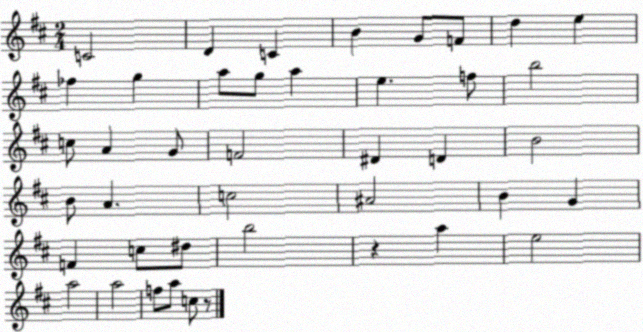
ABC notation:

X:1
T:
M:2/4
L:1/8
K:D
=C4 | D2 =C2 | B2 G =F | d2 e2 |
_f2 g2 | a g a2 | e3 =f | b4 |
=c A2 G | =F4 | ^D2 =D2 | B4 |
B A3 | =c4 | ^A4 | B2 G2 |
=F2 =c ^d | b4 | z2 a2 | e4 |
a4 | a4 | =f a =c z |]